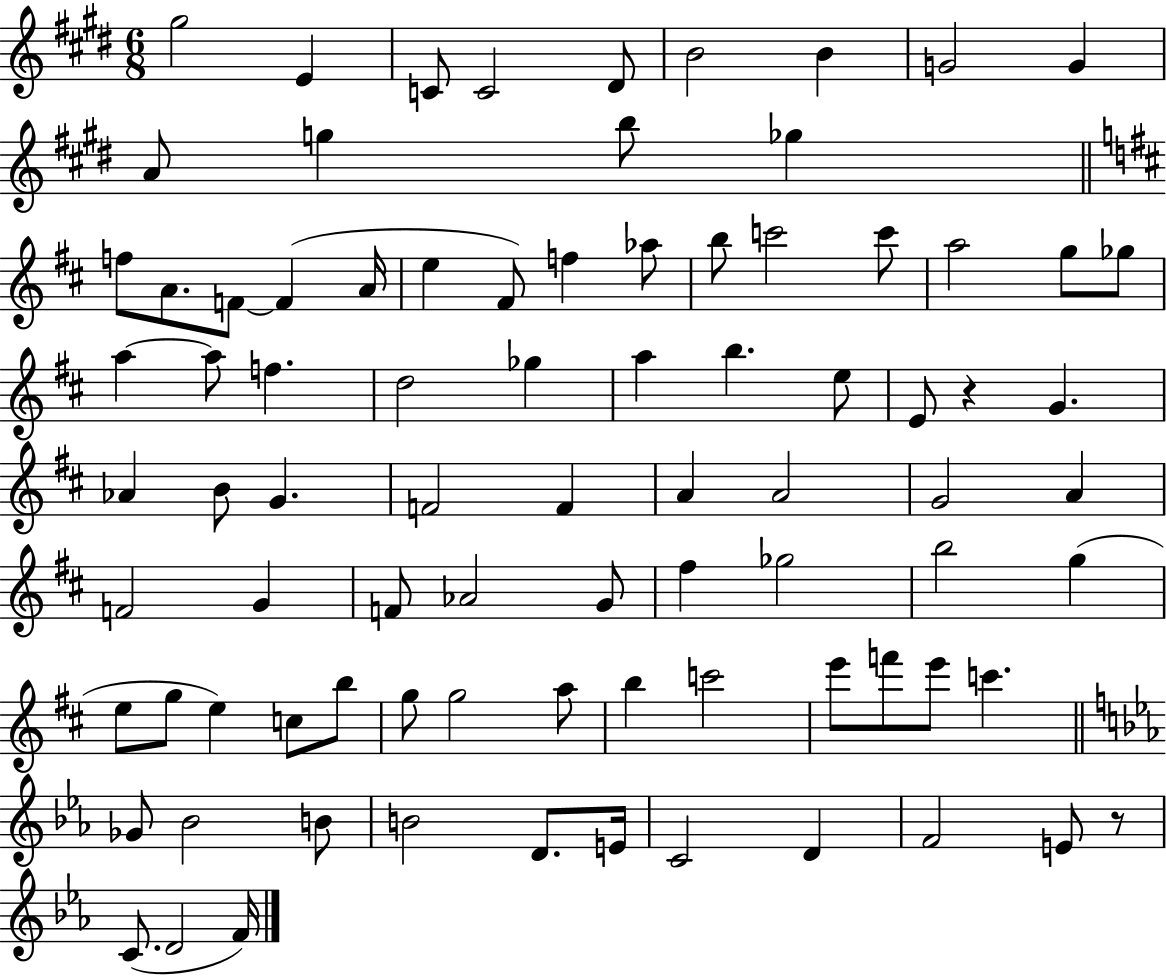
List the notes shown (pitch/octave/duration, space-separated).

G#5/h E4/q C4/e C4/h D#4/e B4/h B4/q G4/h G4/q A4/e G5/q B5/e Gb5/q F5/e A4/e. F4/e F4/q A4/s E5/q F#4/e F5/q Ab5/e B5/e C6/h C6/e A5/h G5/e Gb5/e A5/q A5/e F5/q. D5/h Gb5/q A5/q B5/q. E5/e E4/e R/q G4/q. Ab4/q B4/e G4/q. F4/h F4/q A4/q A4/h G4/h A4/q F4/h G4/q F4/e Ab4/h G4/e F#5/q Gb5/h B5/h G5/q E5/e G5/e E5/q C5/e B5/e G5/e G5/h A5/e B5/q C6/h E6/e F6/e E6/e C6/q. Gb4/e Bb4/h B4/e B4/h D4/e. E4/s C4/h D4/q F4/h E4/e R/e C4/e. D4/h F4/s